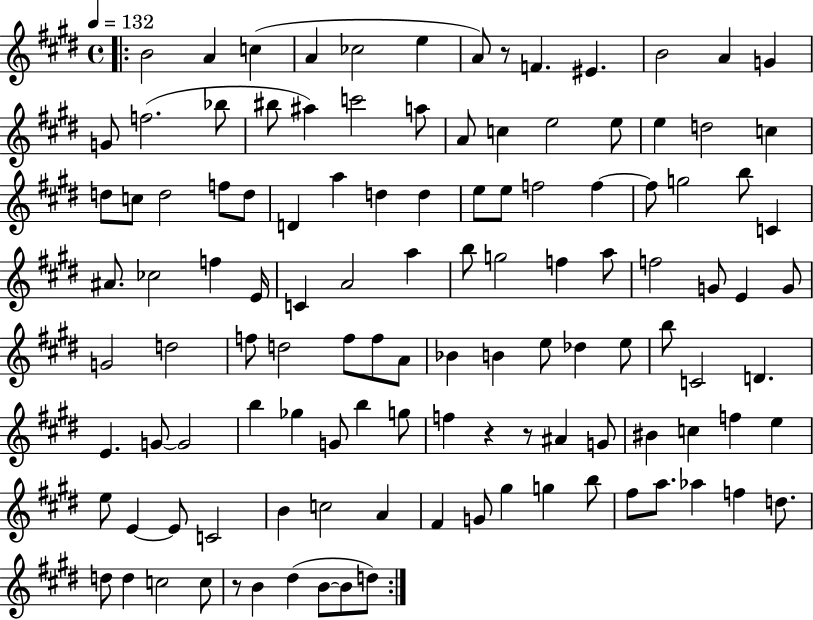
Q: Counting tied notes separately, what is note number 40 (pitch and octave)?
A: F5